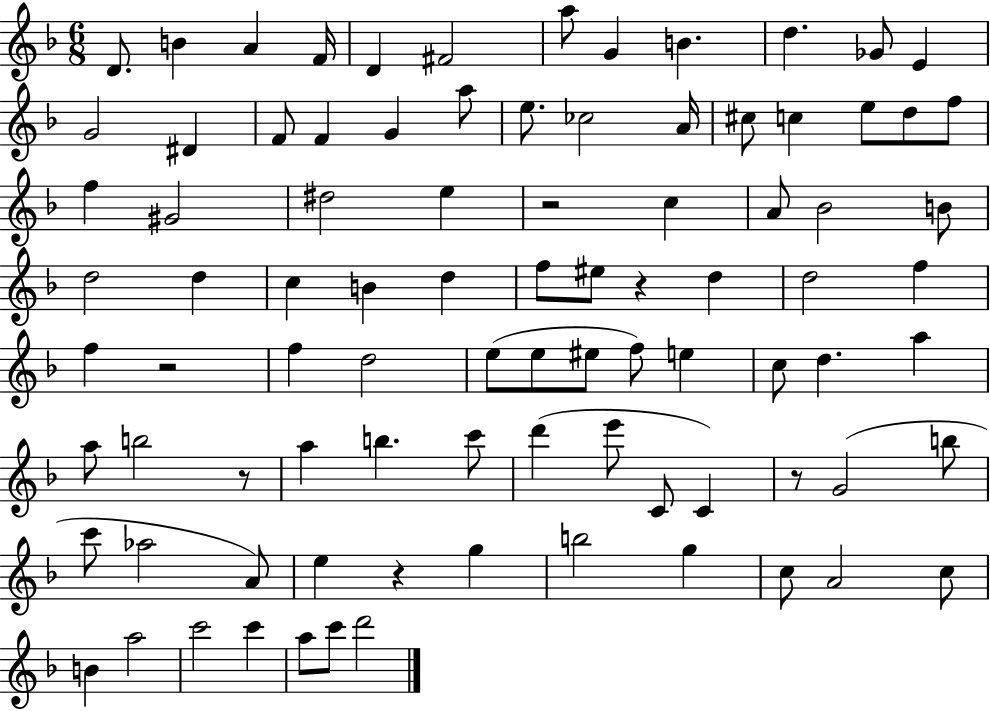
D4/e. B4/q A4/q F4/s D4/q F#4/h A5/e G4/q B4/q. D5/q. Gb4/e E4/q G4/h D#4/q F4/e F4/q G4/q A5/e E5/e. Cb5/h A4/s C#5/e C5/q E5/e D5/e F5/e F5/q G#4/h D#5/h E5/q R/h C5/q A4/e Bb4/h B4/e D5/h D5/q C5/q B4/q D5/q F5/e E#5/e R/q D5/q D5/h F5/q F5/q R/h F5/q D5/h E5/e E5/e E#5/e F5/e E5/q C5/e D5/q. A5/q A5/e B5/h R/e A5/q B5/q. C6/e D6/q E6/e C4/e C4/q R/e G4/h B5/e C6/e Ab5/h A4/e E5/q R/q G5/q B5/h G5/q C5/e A4/h C5/e B4/q A5/h C6/h C6/q A5/e C6/e D6/h